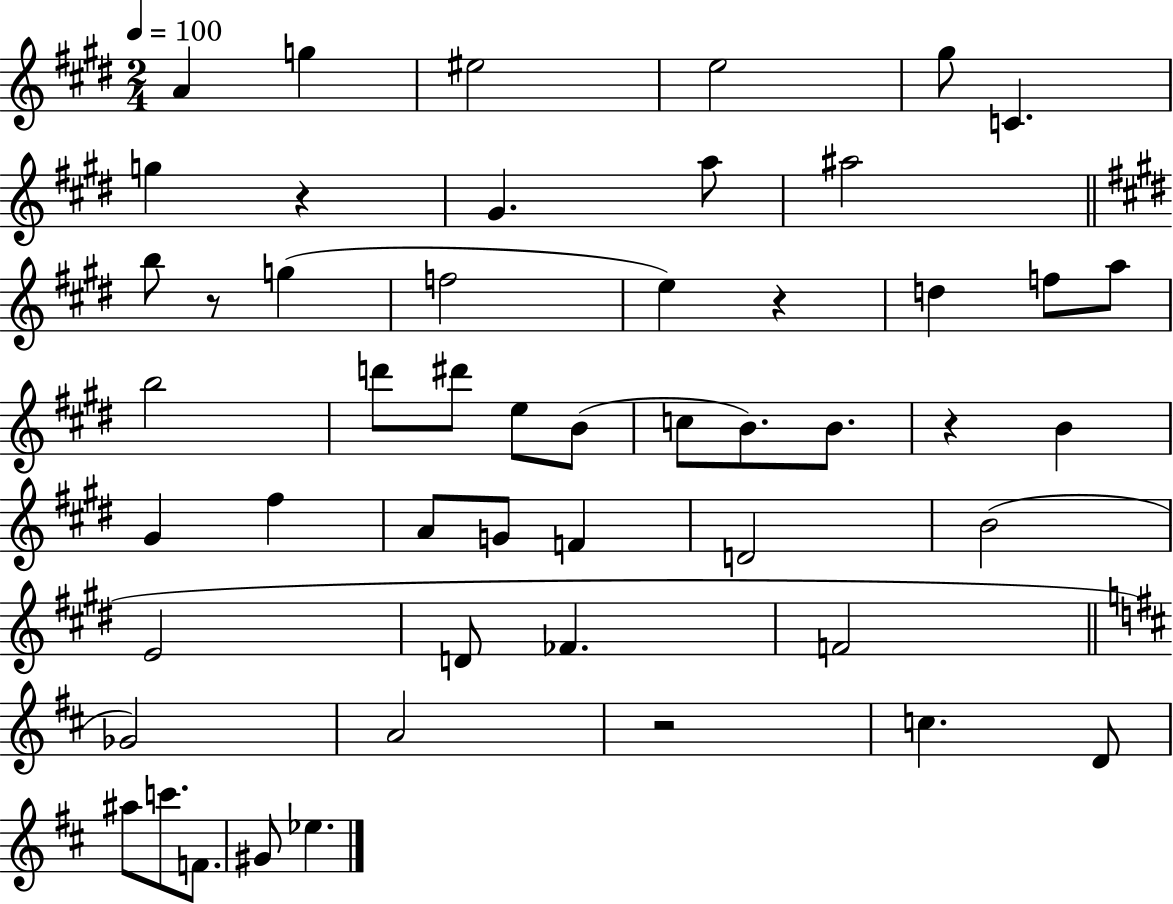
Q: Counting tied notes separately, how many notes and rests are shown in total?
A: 51